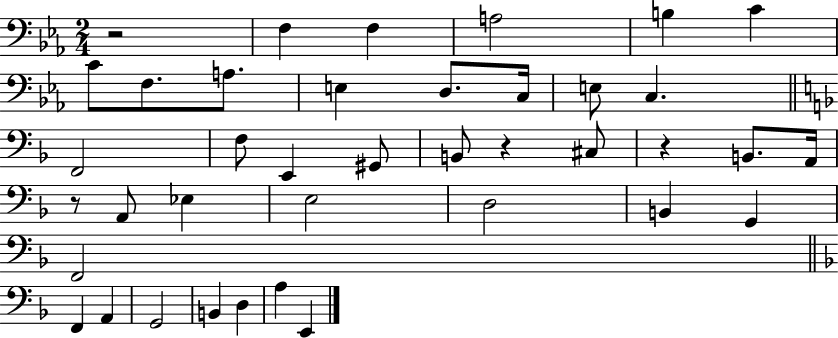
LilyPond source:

{
  \clef bass
  \numericTimeSignature
  \time 2/4
  \key ees \major
  r2 | f4 f4 | a2 | b4 c'4 | \break c'8 f8. a8. | e4 d8. c16 | e8 c4. | \bar "||" \break \key d \minor f,2 | f8 e,4 gis,8 | b,8 r4 cis8 | r4 b,8. a,16 | \break r8 a,8 ees4 | e2 | d2 | b,4 g,4 | \break f,2 | \bar "||" \break \key f \major f,4 a,4 | g,2 | b,4 d4 | a4 e,4 | \break \bar "|."
}